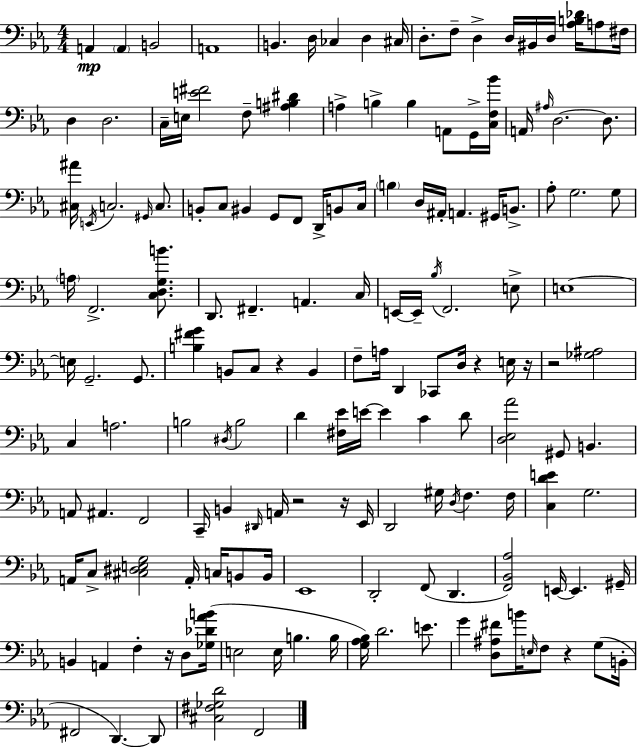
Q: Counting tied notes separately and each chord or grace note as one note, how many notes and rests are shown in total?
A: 160